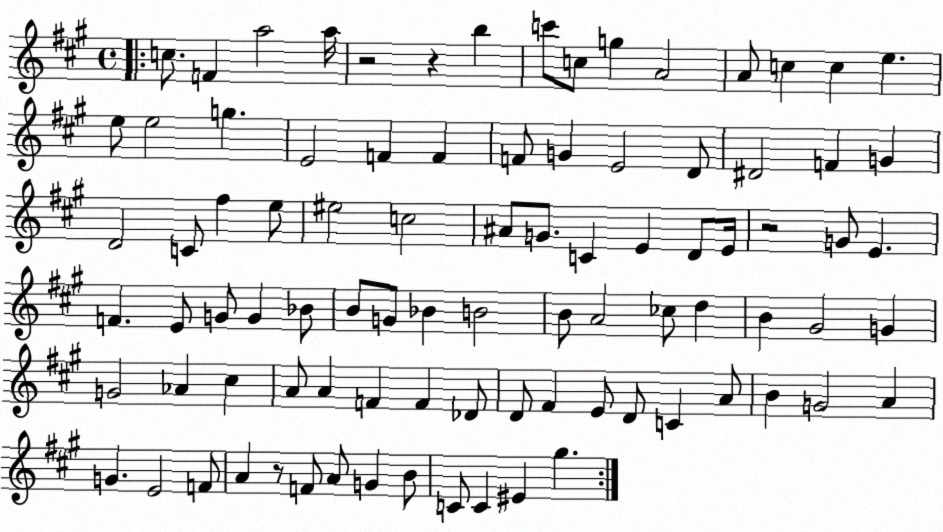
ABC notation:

X:1
T:
M:C
L:1/8
K:A
|: =c3/2 =F2 a4 a/2 | z4 z2 b2 | =c' =c =g2 A4 | A =c2 =c2 e3 |
e e4 =g3 | E4 =F2 =F2 | =F =G2 E4 D | ^D4 =F2 =G2 |
D4 =C f2 e | ^e4 =c4 | ^A =G3/2 =C2 E2 D E/2 | z4 =G E3 |
=F3 E =G =G2 _B | B =G _B2 =B4 | B A4 _c d2 | B2 G4 =G2 |
=G4 _A2 c2 | A A2 =F2 =F2 _D | D F2 E D =C2 A | B2 =G4 A2 |
=G3 E4 =F | A2 z =F A =G2 B | =C =C2 ^E2 g3 :|